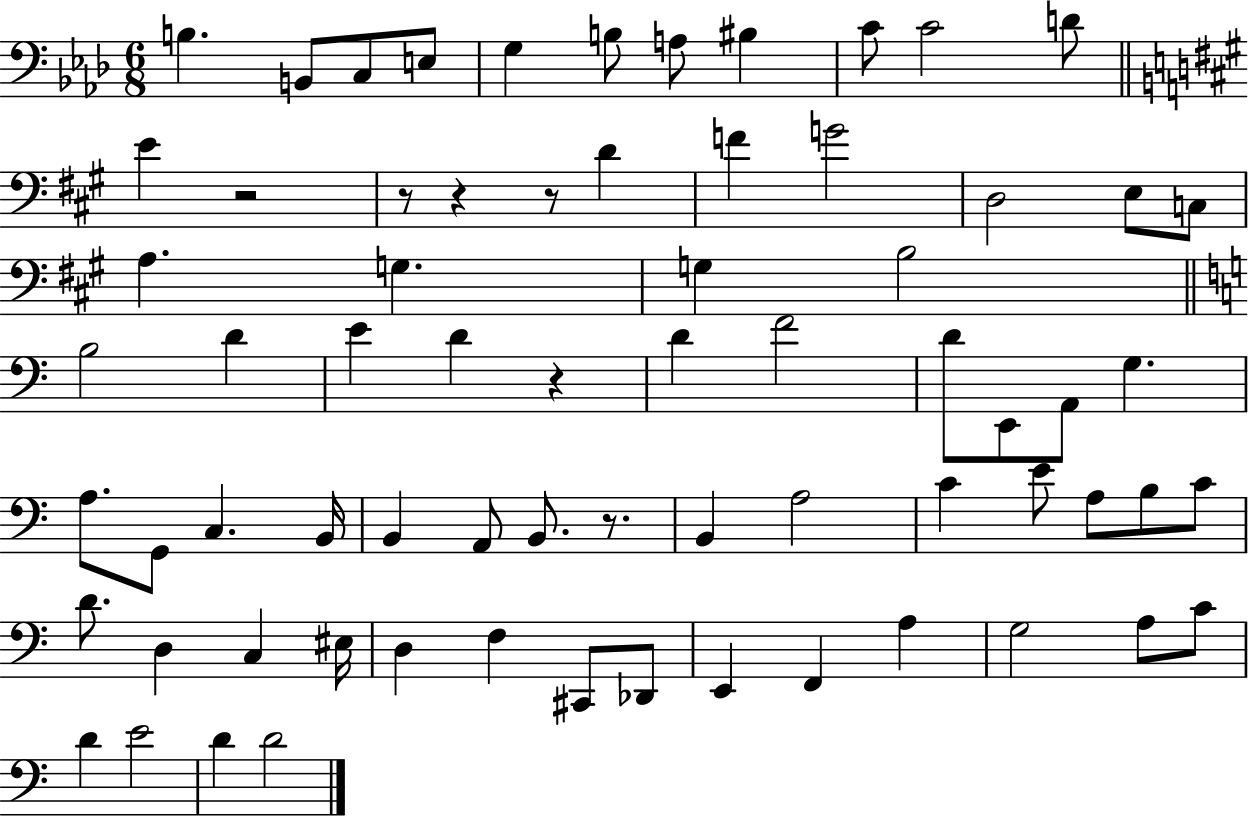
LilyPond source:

{
  \clef bass
  \numericTimeSignature
  \time 6/8
  \key aes \major
  b4. b,8 c8 e8 | g4 b8 a8 bis4 | c'8 c'2 d'8 | \bar "||" \break \key a \major e'4 r2 | r8 r4 r8 d'4 | f'4 g'2 | d2 e8 c8 | \break a4. g4. | g4 b2 | \bar "||" \break \key a \minor b2 d'4 | e'4 d'4 r4 | d'4 f'2 | d'8 e,8 a,8 g4. | \break a8. g,8 c4. b,16 | b,4 a,8 b,8. r8. | b,4 a2 | c'4 e'8 a8 b8 c'8 | \break d'8. d4 c4 eis16 | d4 f4 cis,8 des,8 | e,4 f,4 a4 | g2 a8 c'8 | \break d'4 e'2 | d'4 d'2 | \bar "|."
}